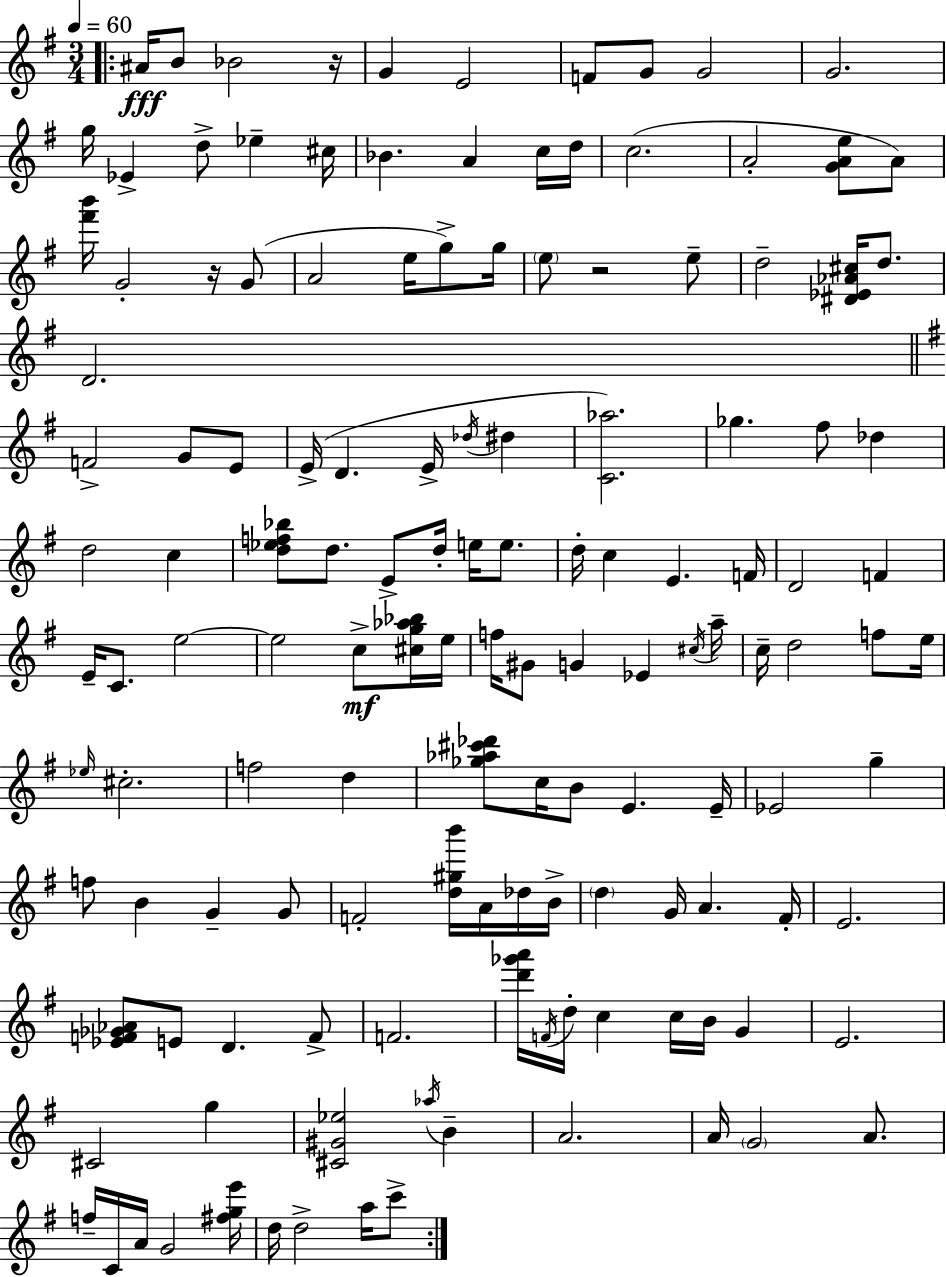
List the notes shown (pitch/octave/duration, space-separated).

A#4/s B4/e Bb4/h R/s G4/q E4/h F4/e G4/e G4/h G4/h. G5/s Eb4/q D5/e Eb5/q C#5/s Bb4/q. A4/q C5/s D5/s C5/h. A4/h [G4,A4,E5]/e A4/e [F#6,B6]/s G4/h R/s G4/e A4/h E5/s G5/e G5/s E5/e R/h E5/e D5/h [D#4,Eb4,Ab4,C#5]/s D5/e. D4/h. F4/h G4/e E4/e E4/s D4/q. E4/s {Db5/s} D#5/q [C4,Ab5]/h. Gb5/q. F#5/e Db5/q D5/h C5/q [D5,Eb5,F5,Bb5]/e D5/e. E4/e D5/s E5/s E5/e. D5/s C5/q E4/q. F4/s D4/h F4/q E4/s C4/e. E5/h E5/h C5/e [C#5,G5,Ab5,Bb5]/s E5/s F5/s G#4/e G4/q Eb4/q {C#5/s} A5/s C5/s D5/h F5/e E5/s {Eb5/s} C#5/h. F5/h D5/q [Gb5,Ab5,C#6,Db6]/e C5/s B4/e E4/q. E4/s Eb4/h G5/q F5/e B4/q G4/q G4/e F4/h [D5,G#5,B6]/s A4/s Db5/s B4/s D5/q G4/s A4/q. F#4/s E4/h. [Eb4,F4,Gb4,Ab4]/e E4/e D4/q. F4/e F4/h. [D6,Gb6,A6]/s {F4/s} D5/s C5/q C5/s B4/s G4/q E4/h. C#4/h G5/q [C#4,G#4,Eb5]/h {Ab5/s} B4/q A4/h. A4/s G4/h A4/e. F5/s C4/s A4/s G4/h [F#5,G5,E6]/s D5/s D5/h A5/s C6/e